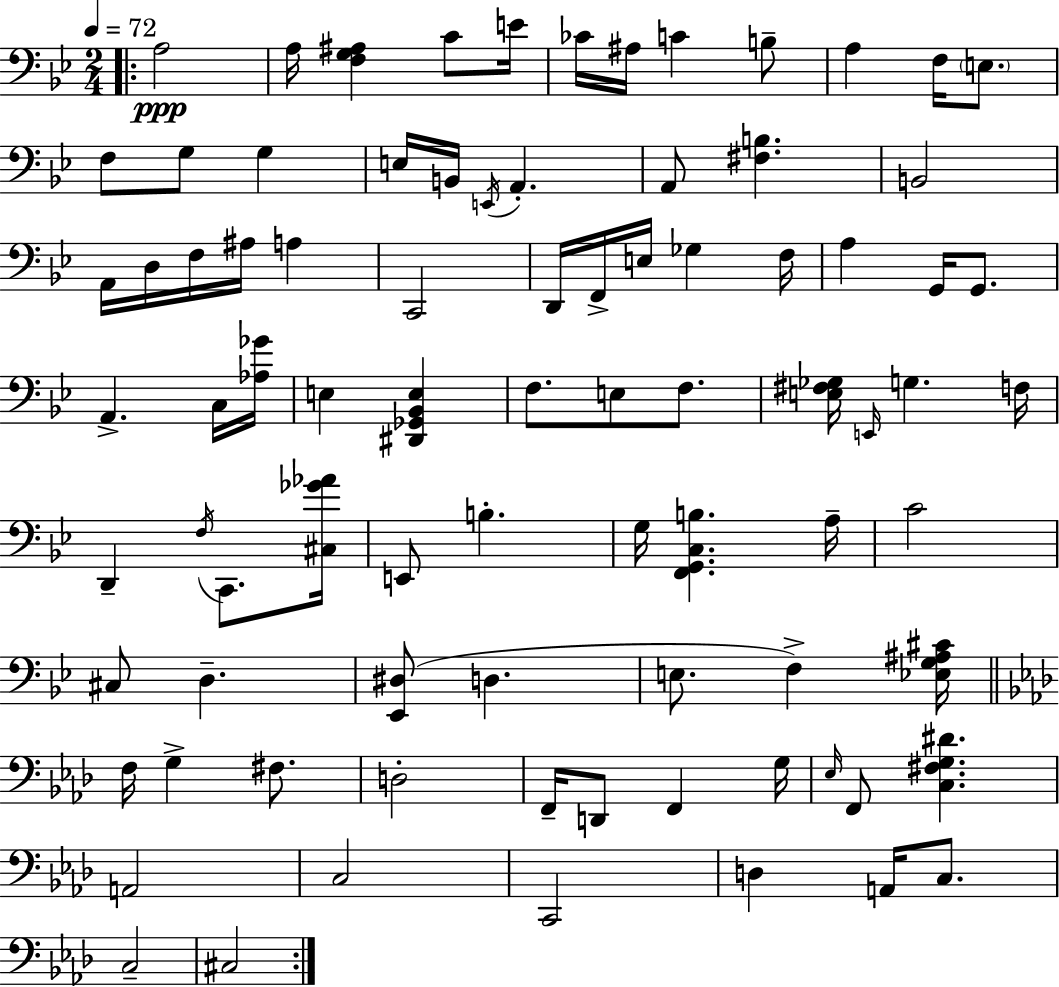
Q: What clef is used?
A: bass